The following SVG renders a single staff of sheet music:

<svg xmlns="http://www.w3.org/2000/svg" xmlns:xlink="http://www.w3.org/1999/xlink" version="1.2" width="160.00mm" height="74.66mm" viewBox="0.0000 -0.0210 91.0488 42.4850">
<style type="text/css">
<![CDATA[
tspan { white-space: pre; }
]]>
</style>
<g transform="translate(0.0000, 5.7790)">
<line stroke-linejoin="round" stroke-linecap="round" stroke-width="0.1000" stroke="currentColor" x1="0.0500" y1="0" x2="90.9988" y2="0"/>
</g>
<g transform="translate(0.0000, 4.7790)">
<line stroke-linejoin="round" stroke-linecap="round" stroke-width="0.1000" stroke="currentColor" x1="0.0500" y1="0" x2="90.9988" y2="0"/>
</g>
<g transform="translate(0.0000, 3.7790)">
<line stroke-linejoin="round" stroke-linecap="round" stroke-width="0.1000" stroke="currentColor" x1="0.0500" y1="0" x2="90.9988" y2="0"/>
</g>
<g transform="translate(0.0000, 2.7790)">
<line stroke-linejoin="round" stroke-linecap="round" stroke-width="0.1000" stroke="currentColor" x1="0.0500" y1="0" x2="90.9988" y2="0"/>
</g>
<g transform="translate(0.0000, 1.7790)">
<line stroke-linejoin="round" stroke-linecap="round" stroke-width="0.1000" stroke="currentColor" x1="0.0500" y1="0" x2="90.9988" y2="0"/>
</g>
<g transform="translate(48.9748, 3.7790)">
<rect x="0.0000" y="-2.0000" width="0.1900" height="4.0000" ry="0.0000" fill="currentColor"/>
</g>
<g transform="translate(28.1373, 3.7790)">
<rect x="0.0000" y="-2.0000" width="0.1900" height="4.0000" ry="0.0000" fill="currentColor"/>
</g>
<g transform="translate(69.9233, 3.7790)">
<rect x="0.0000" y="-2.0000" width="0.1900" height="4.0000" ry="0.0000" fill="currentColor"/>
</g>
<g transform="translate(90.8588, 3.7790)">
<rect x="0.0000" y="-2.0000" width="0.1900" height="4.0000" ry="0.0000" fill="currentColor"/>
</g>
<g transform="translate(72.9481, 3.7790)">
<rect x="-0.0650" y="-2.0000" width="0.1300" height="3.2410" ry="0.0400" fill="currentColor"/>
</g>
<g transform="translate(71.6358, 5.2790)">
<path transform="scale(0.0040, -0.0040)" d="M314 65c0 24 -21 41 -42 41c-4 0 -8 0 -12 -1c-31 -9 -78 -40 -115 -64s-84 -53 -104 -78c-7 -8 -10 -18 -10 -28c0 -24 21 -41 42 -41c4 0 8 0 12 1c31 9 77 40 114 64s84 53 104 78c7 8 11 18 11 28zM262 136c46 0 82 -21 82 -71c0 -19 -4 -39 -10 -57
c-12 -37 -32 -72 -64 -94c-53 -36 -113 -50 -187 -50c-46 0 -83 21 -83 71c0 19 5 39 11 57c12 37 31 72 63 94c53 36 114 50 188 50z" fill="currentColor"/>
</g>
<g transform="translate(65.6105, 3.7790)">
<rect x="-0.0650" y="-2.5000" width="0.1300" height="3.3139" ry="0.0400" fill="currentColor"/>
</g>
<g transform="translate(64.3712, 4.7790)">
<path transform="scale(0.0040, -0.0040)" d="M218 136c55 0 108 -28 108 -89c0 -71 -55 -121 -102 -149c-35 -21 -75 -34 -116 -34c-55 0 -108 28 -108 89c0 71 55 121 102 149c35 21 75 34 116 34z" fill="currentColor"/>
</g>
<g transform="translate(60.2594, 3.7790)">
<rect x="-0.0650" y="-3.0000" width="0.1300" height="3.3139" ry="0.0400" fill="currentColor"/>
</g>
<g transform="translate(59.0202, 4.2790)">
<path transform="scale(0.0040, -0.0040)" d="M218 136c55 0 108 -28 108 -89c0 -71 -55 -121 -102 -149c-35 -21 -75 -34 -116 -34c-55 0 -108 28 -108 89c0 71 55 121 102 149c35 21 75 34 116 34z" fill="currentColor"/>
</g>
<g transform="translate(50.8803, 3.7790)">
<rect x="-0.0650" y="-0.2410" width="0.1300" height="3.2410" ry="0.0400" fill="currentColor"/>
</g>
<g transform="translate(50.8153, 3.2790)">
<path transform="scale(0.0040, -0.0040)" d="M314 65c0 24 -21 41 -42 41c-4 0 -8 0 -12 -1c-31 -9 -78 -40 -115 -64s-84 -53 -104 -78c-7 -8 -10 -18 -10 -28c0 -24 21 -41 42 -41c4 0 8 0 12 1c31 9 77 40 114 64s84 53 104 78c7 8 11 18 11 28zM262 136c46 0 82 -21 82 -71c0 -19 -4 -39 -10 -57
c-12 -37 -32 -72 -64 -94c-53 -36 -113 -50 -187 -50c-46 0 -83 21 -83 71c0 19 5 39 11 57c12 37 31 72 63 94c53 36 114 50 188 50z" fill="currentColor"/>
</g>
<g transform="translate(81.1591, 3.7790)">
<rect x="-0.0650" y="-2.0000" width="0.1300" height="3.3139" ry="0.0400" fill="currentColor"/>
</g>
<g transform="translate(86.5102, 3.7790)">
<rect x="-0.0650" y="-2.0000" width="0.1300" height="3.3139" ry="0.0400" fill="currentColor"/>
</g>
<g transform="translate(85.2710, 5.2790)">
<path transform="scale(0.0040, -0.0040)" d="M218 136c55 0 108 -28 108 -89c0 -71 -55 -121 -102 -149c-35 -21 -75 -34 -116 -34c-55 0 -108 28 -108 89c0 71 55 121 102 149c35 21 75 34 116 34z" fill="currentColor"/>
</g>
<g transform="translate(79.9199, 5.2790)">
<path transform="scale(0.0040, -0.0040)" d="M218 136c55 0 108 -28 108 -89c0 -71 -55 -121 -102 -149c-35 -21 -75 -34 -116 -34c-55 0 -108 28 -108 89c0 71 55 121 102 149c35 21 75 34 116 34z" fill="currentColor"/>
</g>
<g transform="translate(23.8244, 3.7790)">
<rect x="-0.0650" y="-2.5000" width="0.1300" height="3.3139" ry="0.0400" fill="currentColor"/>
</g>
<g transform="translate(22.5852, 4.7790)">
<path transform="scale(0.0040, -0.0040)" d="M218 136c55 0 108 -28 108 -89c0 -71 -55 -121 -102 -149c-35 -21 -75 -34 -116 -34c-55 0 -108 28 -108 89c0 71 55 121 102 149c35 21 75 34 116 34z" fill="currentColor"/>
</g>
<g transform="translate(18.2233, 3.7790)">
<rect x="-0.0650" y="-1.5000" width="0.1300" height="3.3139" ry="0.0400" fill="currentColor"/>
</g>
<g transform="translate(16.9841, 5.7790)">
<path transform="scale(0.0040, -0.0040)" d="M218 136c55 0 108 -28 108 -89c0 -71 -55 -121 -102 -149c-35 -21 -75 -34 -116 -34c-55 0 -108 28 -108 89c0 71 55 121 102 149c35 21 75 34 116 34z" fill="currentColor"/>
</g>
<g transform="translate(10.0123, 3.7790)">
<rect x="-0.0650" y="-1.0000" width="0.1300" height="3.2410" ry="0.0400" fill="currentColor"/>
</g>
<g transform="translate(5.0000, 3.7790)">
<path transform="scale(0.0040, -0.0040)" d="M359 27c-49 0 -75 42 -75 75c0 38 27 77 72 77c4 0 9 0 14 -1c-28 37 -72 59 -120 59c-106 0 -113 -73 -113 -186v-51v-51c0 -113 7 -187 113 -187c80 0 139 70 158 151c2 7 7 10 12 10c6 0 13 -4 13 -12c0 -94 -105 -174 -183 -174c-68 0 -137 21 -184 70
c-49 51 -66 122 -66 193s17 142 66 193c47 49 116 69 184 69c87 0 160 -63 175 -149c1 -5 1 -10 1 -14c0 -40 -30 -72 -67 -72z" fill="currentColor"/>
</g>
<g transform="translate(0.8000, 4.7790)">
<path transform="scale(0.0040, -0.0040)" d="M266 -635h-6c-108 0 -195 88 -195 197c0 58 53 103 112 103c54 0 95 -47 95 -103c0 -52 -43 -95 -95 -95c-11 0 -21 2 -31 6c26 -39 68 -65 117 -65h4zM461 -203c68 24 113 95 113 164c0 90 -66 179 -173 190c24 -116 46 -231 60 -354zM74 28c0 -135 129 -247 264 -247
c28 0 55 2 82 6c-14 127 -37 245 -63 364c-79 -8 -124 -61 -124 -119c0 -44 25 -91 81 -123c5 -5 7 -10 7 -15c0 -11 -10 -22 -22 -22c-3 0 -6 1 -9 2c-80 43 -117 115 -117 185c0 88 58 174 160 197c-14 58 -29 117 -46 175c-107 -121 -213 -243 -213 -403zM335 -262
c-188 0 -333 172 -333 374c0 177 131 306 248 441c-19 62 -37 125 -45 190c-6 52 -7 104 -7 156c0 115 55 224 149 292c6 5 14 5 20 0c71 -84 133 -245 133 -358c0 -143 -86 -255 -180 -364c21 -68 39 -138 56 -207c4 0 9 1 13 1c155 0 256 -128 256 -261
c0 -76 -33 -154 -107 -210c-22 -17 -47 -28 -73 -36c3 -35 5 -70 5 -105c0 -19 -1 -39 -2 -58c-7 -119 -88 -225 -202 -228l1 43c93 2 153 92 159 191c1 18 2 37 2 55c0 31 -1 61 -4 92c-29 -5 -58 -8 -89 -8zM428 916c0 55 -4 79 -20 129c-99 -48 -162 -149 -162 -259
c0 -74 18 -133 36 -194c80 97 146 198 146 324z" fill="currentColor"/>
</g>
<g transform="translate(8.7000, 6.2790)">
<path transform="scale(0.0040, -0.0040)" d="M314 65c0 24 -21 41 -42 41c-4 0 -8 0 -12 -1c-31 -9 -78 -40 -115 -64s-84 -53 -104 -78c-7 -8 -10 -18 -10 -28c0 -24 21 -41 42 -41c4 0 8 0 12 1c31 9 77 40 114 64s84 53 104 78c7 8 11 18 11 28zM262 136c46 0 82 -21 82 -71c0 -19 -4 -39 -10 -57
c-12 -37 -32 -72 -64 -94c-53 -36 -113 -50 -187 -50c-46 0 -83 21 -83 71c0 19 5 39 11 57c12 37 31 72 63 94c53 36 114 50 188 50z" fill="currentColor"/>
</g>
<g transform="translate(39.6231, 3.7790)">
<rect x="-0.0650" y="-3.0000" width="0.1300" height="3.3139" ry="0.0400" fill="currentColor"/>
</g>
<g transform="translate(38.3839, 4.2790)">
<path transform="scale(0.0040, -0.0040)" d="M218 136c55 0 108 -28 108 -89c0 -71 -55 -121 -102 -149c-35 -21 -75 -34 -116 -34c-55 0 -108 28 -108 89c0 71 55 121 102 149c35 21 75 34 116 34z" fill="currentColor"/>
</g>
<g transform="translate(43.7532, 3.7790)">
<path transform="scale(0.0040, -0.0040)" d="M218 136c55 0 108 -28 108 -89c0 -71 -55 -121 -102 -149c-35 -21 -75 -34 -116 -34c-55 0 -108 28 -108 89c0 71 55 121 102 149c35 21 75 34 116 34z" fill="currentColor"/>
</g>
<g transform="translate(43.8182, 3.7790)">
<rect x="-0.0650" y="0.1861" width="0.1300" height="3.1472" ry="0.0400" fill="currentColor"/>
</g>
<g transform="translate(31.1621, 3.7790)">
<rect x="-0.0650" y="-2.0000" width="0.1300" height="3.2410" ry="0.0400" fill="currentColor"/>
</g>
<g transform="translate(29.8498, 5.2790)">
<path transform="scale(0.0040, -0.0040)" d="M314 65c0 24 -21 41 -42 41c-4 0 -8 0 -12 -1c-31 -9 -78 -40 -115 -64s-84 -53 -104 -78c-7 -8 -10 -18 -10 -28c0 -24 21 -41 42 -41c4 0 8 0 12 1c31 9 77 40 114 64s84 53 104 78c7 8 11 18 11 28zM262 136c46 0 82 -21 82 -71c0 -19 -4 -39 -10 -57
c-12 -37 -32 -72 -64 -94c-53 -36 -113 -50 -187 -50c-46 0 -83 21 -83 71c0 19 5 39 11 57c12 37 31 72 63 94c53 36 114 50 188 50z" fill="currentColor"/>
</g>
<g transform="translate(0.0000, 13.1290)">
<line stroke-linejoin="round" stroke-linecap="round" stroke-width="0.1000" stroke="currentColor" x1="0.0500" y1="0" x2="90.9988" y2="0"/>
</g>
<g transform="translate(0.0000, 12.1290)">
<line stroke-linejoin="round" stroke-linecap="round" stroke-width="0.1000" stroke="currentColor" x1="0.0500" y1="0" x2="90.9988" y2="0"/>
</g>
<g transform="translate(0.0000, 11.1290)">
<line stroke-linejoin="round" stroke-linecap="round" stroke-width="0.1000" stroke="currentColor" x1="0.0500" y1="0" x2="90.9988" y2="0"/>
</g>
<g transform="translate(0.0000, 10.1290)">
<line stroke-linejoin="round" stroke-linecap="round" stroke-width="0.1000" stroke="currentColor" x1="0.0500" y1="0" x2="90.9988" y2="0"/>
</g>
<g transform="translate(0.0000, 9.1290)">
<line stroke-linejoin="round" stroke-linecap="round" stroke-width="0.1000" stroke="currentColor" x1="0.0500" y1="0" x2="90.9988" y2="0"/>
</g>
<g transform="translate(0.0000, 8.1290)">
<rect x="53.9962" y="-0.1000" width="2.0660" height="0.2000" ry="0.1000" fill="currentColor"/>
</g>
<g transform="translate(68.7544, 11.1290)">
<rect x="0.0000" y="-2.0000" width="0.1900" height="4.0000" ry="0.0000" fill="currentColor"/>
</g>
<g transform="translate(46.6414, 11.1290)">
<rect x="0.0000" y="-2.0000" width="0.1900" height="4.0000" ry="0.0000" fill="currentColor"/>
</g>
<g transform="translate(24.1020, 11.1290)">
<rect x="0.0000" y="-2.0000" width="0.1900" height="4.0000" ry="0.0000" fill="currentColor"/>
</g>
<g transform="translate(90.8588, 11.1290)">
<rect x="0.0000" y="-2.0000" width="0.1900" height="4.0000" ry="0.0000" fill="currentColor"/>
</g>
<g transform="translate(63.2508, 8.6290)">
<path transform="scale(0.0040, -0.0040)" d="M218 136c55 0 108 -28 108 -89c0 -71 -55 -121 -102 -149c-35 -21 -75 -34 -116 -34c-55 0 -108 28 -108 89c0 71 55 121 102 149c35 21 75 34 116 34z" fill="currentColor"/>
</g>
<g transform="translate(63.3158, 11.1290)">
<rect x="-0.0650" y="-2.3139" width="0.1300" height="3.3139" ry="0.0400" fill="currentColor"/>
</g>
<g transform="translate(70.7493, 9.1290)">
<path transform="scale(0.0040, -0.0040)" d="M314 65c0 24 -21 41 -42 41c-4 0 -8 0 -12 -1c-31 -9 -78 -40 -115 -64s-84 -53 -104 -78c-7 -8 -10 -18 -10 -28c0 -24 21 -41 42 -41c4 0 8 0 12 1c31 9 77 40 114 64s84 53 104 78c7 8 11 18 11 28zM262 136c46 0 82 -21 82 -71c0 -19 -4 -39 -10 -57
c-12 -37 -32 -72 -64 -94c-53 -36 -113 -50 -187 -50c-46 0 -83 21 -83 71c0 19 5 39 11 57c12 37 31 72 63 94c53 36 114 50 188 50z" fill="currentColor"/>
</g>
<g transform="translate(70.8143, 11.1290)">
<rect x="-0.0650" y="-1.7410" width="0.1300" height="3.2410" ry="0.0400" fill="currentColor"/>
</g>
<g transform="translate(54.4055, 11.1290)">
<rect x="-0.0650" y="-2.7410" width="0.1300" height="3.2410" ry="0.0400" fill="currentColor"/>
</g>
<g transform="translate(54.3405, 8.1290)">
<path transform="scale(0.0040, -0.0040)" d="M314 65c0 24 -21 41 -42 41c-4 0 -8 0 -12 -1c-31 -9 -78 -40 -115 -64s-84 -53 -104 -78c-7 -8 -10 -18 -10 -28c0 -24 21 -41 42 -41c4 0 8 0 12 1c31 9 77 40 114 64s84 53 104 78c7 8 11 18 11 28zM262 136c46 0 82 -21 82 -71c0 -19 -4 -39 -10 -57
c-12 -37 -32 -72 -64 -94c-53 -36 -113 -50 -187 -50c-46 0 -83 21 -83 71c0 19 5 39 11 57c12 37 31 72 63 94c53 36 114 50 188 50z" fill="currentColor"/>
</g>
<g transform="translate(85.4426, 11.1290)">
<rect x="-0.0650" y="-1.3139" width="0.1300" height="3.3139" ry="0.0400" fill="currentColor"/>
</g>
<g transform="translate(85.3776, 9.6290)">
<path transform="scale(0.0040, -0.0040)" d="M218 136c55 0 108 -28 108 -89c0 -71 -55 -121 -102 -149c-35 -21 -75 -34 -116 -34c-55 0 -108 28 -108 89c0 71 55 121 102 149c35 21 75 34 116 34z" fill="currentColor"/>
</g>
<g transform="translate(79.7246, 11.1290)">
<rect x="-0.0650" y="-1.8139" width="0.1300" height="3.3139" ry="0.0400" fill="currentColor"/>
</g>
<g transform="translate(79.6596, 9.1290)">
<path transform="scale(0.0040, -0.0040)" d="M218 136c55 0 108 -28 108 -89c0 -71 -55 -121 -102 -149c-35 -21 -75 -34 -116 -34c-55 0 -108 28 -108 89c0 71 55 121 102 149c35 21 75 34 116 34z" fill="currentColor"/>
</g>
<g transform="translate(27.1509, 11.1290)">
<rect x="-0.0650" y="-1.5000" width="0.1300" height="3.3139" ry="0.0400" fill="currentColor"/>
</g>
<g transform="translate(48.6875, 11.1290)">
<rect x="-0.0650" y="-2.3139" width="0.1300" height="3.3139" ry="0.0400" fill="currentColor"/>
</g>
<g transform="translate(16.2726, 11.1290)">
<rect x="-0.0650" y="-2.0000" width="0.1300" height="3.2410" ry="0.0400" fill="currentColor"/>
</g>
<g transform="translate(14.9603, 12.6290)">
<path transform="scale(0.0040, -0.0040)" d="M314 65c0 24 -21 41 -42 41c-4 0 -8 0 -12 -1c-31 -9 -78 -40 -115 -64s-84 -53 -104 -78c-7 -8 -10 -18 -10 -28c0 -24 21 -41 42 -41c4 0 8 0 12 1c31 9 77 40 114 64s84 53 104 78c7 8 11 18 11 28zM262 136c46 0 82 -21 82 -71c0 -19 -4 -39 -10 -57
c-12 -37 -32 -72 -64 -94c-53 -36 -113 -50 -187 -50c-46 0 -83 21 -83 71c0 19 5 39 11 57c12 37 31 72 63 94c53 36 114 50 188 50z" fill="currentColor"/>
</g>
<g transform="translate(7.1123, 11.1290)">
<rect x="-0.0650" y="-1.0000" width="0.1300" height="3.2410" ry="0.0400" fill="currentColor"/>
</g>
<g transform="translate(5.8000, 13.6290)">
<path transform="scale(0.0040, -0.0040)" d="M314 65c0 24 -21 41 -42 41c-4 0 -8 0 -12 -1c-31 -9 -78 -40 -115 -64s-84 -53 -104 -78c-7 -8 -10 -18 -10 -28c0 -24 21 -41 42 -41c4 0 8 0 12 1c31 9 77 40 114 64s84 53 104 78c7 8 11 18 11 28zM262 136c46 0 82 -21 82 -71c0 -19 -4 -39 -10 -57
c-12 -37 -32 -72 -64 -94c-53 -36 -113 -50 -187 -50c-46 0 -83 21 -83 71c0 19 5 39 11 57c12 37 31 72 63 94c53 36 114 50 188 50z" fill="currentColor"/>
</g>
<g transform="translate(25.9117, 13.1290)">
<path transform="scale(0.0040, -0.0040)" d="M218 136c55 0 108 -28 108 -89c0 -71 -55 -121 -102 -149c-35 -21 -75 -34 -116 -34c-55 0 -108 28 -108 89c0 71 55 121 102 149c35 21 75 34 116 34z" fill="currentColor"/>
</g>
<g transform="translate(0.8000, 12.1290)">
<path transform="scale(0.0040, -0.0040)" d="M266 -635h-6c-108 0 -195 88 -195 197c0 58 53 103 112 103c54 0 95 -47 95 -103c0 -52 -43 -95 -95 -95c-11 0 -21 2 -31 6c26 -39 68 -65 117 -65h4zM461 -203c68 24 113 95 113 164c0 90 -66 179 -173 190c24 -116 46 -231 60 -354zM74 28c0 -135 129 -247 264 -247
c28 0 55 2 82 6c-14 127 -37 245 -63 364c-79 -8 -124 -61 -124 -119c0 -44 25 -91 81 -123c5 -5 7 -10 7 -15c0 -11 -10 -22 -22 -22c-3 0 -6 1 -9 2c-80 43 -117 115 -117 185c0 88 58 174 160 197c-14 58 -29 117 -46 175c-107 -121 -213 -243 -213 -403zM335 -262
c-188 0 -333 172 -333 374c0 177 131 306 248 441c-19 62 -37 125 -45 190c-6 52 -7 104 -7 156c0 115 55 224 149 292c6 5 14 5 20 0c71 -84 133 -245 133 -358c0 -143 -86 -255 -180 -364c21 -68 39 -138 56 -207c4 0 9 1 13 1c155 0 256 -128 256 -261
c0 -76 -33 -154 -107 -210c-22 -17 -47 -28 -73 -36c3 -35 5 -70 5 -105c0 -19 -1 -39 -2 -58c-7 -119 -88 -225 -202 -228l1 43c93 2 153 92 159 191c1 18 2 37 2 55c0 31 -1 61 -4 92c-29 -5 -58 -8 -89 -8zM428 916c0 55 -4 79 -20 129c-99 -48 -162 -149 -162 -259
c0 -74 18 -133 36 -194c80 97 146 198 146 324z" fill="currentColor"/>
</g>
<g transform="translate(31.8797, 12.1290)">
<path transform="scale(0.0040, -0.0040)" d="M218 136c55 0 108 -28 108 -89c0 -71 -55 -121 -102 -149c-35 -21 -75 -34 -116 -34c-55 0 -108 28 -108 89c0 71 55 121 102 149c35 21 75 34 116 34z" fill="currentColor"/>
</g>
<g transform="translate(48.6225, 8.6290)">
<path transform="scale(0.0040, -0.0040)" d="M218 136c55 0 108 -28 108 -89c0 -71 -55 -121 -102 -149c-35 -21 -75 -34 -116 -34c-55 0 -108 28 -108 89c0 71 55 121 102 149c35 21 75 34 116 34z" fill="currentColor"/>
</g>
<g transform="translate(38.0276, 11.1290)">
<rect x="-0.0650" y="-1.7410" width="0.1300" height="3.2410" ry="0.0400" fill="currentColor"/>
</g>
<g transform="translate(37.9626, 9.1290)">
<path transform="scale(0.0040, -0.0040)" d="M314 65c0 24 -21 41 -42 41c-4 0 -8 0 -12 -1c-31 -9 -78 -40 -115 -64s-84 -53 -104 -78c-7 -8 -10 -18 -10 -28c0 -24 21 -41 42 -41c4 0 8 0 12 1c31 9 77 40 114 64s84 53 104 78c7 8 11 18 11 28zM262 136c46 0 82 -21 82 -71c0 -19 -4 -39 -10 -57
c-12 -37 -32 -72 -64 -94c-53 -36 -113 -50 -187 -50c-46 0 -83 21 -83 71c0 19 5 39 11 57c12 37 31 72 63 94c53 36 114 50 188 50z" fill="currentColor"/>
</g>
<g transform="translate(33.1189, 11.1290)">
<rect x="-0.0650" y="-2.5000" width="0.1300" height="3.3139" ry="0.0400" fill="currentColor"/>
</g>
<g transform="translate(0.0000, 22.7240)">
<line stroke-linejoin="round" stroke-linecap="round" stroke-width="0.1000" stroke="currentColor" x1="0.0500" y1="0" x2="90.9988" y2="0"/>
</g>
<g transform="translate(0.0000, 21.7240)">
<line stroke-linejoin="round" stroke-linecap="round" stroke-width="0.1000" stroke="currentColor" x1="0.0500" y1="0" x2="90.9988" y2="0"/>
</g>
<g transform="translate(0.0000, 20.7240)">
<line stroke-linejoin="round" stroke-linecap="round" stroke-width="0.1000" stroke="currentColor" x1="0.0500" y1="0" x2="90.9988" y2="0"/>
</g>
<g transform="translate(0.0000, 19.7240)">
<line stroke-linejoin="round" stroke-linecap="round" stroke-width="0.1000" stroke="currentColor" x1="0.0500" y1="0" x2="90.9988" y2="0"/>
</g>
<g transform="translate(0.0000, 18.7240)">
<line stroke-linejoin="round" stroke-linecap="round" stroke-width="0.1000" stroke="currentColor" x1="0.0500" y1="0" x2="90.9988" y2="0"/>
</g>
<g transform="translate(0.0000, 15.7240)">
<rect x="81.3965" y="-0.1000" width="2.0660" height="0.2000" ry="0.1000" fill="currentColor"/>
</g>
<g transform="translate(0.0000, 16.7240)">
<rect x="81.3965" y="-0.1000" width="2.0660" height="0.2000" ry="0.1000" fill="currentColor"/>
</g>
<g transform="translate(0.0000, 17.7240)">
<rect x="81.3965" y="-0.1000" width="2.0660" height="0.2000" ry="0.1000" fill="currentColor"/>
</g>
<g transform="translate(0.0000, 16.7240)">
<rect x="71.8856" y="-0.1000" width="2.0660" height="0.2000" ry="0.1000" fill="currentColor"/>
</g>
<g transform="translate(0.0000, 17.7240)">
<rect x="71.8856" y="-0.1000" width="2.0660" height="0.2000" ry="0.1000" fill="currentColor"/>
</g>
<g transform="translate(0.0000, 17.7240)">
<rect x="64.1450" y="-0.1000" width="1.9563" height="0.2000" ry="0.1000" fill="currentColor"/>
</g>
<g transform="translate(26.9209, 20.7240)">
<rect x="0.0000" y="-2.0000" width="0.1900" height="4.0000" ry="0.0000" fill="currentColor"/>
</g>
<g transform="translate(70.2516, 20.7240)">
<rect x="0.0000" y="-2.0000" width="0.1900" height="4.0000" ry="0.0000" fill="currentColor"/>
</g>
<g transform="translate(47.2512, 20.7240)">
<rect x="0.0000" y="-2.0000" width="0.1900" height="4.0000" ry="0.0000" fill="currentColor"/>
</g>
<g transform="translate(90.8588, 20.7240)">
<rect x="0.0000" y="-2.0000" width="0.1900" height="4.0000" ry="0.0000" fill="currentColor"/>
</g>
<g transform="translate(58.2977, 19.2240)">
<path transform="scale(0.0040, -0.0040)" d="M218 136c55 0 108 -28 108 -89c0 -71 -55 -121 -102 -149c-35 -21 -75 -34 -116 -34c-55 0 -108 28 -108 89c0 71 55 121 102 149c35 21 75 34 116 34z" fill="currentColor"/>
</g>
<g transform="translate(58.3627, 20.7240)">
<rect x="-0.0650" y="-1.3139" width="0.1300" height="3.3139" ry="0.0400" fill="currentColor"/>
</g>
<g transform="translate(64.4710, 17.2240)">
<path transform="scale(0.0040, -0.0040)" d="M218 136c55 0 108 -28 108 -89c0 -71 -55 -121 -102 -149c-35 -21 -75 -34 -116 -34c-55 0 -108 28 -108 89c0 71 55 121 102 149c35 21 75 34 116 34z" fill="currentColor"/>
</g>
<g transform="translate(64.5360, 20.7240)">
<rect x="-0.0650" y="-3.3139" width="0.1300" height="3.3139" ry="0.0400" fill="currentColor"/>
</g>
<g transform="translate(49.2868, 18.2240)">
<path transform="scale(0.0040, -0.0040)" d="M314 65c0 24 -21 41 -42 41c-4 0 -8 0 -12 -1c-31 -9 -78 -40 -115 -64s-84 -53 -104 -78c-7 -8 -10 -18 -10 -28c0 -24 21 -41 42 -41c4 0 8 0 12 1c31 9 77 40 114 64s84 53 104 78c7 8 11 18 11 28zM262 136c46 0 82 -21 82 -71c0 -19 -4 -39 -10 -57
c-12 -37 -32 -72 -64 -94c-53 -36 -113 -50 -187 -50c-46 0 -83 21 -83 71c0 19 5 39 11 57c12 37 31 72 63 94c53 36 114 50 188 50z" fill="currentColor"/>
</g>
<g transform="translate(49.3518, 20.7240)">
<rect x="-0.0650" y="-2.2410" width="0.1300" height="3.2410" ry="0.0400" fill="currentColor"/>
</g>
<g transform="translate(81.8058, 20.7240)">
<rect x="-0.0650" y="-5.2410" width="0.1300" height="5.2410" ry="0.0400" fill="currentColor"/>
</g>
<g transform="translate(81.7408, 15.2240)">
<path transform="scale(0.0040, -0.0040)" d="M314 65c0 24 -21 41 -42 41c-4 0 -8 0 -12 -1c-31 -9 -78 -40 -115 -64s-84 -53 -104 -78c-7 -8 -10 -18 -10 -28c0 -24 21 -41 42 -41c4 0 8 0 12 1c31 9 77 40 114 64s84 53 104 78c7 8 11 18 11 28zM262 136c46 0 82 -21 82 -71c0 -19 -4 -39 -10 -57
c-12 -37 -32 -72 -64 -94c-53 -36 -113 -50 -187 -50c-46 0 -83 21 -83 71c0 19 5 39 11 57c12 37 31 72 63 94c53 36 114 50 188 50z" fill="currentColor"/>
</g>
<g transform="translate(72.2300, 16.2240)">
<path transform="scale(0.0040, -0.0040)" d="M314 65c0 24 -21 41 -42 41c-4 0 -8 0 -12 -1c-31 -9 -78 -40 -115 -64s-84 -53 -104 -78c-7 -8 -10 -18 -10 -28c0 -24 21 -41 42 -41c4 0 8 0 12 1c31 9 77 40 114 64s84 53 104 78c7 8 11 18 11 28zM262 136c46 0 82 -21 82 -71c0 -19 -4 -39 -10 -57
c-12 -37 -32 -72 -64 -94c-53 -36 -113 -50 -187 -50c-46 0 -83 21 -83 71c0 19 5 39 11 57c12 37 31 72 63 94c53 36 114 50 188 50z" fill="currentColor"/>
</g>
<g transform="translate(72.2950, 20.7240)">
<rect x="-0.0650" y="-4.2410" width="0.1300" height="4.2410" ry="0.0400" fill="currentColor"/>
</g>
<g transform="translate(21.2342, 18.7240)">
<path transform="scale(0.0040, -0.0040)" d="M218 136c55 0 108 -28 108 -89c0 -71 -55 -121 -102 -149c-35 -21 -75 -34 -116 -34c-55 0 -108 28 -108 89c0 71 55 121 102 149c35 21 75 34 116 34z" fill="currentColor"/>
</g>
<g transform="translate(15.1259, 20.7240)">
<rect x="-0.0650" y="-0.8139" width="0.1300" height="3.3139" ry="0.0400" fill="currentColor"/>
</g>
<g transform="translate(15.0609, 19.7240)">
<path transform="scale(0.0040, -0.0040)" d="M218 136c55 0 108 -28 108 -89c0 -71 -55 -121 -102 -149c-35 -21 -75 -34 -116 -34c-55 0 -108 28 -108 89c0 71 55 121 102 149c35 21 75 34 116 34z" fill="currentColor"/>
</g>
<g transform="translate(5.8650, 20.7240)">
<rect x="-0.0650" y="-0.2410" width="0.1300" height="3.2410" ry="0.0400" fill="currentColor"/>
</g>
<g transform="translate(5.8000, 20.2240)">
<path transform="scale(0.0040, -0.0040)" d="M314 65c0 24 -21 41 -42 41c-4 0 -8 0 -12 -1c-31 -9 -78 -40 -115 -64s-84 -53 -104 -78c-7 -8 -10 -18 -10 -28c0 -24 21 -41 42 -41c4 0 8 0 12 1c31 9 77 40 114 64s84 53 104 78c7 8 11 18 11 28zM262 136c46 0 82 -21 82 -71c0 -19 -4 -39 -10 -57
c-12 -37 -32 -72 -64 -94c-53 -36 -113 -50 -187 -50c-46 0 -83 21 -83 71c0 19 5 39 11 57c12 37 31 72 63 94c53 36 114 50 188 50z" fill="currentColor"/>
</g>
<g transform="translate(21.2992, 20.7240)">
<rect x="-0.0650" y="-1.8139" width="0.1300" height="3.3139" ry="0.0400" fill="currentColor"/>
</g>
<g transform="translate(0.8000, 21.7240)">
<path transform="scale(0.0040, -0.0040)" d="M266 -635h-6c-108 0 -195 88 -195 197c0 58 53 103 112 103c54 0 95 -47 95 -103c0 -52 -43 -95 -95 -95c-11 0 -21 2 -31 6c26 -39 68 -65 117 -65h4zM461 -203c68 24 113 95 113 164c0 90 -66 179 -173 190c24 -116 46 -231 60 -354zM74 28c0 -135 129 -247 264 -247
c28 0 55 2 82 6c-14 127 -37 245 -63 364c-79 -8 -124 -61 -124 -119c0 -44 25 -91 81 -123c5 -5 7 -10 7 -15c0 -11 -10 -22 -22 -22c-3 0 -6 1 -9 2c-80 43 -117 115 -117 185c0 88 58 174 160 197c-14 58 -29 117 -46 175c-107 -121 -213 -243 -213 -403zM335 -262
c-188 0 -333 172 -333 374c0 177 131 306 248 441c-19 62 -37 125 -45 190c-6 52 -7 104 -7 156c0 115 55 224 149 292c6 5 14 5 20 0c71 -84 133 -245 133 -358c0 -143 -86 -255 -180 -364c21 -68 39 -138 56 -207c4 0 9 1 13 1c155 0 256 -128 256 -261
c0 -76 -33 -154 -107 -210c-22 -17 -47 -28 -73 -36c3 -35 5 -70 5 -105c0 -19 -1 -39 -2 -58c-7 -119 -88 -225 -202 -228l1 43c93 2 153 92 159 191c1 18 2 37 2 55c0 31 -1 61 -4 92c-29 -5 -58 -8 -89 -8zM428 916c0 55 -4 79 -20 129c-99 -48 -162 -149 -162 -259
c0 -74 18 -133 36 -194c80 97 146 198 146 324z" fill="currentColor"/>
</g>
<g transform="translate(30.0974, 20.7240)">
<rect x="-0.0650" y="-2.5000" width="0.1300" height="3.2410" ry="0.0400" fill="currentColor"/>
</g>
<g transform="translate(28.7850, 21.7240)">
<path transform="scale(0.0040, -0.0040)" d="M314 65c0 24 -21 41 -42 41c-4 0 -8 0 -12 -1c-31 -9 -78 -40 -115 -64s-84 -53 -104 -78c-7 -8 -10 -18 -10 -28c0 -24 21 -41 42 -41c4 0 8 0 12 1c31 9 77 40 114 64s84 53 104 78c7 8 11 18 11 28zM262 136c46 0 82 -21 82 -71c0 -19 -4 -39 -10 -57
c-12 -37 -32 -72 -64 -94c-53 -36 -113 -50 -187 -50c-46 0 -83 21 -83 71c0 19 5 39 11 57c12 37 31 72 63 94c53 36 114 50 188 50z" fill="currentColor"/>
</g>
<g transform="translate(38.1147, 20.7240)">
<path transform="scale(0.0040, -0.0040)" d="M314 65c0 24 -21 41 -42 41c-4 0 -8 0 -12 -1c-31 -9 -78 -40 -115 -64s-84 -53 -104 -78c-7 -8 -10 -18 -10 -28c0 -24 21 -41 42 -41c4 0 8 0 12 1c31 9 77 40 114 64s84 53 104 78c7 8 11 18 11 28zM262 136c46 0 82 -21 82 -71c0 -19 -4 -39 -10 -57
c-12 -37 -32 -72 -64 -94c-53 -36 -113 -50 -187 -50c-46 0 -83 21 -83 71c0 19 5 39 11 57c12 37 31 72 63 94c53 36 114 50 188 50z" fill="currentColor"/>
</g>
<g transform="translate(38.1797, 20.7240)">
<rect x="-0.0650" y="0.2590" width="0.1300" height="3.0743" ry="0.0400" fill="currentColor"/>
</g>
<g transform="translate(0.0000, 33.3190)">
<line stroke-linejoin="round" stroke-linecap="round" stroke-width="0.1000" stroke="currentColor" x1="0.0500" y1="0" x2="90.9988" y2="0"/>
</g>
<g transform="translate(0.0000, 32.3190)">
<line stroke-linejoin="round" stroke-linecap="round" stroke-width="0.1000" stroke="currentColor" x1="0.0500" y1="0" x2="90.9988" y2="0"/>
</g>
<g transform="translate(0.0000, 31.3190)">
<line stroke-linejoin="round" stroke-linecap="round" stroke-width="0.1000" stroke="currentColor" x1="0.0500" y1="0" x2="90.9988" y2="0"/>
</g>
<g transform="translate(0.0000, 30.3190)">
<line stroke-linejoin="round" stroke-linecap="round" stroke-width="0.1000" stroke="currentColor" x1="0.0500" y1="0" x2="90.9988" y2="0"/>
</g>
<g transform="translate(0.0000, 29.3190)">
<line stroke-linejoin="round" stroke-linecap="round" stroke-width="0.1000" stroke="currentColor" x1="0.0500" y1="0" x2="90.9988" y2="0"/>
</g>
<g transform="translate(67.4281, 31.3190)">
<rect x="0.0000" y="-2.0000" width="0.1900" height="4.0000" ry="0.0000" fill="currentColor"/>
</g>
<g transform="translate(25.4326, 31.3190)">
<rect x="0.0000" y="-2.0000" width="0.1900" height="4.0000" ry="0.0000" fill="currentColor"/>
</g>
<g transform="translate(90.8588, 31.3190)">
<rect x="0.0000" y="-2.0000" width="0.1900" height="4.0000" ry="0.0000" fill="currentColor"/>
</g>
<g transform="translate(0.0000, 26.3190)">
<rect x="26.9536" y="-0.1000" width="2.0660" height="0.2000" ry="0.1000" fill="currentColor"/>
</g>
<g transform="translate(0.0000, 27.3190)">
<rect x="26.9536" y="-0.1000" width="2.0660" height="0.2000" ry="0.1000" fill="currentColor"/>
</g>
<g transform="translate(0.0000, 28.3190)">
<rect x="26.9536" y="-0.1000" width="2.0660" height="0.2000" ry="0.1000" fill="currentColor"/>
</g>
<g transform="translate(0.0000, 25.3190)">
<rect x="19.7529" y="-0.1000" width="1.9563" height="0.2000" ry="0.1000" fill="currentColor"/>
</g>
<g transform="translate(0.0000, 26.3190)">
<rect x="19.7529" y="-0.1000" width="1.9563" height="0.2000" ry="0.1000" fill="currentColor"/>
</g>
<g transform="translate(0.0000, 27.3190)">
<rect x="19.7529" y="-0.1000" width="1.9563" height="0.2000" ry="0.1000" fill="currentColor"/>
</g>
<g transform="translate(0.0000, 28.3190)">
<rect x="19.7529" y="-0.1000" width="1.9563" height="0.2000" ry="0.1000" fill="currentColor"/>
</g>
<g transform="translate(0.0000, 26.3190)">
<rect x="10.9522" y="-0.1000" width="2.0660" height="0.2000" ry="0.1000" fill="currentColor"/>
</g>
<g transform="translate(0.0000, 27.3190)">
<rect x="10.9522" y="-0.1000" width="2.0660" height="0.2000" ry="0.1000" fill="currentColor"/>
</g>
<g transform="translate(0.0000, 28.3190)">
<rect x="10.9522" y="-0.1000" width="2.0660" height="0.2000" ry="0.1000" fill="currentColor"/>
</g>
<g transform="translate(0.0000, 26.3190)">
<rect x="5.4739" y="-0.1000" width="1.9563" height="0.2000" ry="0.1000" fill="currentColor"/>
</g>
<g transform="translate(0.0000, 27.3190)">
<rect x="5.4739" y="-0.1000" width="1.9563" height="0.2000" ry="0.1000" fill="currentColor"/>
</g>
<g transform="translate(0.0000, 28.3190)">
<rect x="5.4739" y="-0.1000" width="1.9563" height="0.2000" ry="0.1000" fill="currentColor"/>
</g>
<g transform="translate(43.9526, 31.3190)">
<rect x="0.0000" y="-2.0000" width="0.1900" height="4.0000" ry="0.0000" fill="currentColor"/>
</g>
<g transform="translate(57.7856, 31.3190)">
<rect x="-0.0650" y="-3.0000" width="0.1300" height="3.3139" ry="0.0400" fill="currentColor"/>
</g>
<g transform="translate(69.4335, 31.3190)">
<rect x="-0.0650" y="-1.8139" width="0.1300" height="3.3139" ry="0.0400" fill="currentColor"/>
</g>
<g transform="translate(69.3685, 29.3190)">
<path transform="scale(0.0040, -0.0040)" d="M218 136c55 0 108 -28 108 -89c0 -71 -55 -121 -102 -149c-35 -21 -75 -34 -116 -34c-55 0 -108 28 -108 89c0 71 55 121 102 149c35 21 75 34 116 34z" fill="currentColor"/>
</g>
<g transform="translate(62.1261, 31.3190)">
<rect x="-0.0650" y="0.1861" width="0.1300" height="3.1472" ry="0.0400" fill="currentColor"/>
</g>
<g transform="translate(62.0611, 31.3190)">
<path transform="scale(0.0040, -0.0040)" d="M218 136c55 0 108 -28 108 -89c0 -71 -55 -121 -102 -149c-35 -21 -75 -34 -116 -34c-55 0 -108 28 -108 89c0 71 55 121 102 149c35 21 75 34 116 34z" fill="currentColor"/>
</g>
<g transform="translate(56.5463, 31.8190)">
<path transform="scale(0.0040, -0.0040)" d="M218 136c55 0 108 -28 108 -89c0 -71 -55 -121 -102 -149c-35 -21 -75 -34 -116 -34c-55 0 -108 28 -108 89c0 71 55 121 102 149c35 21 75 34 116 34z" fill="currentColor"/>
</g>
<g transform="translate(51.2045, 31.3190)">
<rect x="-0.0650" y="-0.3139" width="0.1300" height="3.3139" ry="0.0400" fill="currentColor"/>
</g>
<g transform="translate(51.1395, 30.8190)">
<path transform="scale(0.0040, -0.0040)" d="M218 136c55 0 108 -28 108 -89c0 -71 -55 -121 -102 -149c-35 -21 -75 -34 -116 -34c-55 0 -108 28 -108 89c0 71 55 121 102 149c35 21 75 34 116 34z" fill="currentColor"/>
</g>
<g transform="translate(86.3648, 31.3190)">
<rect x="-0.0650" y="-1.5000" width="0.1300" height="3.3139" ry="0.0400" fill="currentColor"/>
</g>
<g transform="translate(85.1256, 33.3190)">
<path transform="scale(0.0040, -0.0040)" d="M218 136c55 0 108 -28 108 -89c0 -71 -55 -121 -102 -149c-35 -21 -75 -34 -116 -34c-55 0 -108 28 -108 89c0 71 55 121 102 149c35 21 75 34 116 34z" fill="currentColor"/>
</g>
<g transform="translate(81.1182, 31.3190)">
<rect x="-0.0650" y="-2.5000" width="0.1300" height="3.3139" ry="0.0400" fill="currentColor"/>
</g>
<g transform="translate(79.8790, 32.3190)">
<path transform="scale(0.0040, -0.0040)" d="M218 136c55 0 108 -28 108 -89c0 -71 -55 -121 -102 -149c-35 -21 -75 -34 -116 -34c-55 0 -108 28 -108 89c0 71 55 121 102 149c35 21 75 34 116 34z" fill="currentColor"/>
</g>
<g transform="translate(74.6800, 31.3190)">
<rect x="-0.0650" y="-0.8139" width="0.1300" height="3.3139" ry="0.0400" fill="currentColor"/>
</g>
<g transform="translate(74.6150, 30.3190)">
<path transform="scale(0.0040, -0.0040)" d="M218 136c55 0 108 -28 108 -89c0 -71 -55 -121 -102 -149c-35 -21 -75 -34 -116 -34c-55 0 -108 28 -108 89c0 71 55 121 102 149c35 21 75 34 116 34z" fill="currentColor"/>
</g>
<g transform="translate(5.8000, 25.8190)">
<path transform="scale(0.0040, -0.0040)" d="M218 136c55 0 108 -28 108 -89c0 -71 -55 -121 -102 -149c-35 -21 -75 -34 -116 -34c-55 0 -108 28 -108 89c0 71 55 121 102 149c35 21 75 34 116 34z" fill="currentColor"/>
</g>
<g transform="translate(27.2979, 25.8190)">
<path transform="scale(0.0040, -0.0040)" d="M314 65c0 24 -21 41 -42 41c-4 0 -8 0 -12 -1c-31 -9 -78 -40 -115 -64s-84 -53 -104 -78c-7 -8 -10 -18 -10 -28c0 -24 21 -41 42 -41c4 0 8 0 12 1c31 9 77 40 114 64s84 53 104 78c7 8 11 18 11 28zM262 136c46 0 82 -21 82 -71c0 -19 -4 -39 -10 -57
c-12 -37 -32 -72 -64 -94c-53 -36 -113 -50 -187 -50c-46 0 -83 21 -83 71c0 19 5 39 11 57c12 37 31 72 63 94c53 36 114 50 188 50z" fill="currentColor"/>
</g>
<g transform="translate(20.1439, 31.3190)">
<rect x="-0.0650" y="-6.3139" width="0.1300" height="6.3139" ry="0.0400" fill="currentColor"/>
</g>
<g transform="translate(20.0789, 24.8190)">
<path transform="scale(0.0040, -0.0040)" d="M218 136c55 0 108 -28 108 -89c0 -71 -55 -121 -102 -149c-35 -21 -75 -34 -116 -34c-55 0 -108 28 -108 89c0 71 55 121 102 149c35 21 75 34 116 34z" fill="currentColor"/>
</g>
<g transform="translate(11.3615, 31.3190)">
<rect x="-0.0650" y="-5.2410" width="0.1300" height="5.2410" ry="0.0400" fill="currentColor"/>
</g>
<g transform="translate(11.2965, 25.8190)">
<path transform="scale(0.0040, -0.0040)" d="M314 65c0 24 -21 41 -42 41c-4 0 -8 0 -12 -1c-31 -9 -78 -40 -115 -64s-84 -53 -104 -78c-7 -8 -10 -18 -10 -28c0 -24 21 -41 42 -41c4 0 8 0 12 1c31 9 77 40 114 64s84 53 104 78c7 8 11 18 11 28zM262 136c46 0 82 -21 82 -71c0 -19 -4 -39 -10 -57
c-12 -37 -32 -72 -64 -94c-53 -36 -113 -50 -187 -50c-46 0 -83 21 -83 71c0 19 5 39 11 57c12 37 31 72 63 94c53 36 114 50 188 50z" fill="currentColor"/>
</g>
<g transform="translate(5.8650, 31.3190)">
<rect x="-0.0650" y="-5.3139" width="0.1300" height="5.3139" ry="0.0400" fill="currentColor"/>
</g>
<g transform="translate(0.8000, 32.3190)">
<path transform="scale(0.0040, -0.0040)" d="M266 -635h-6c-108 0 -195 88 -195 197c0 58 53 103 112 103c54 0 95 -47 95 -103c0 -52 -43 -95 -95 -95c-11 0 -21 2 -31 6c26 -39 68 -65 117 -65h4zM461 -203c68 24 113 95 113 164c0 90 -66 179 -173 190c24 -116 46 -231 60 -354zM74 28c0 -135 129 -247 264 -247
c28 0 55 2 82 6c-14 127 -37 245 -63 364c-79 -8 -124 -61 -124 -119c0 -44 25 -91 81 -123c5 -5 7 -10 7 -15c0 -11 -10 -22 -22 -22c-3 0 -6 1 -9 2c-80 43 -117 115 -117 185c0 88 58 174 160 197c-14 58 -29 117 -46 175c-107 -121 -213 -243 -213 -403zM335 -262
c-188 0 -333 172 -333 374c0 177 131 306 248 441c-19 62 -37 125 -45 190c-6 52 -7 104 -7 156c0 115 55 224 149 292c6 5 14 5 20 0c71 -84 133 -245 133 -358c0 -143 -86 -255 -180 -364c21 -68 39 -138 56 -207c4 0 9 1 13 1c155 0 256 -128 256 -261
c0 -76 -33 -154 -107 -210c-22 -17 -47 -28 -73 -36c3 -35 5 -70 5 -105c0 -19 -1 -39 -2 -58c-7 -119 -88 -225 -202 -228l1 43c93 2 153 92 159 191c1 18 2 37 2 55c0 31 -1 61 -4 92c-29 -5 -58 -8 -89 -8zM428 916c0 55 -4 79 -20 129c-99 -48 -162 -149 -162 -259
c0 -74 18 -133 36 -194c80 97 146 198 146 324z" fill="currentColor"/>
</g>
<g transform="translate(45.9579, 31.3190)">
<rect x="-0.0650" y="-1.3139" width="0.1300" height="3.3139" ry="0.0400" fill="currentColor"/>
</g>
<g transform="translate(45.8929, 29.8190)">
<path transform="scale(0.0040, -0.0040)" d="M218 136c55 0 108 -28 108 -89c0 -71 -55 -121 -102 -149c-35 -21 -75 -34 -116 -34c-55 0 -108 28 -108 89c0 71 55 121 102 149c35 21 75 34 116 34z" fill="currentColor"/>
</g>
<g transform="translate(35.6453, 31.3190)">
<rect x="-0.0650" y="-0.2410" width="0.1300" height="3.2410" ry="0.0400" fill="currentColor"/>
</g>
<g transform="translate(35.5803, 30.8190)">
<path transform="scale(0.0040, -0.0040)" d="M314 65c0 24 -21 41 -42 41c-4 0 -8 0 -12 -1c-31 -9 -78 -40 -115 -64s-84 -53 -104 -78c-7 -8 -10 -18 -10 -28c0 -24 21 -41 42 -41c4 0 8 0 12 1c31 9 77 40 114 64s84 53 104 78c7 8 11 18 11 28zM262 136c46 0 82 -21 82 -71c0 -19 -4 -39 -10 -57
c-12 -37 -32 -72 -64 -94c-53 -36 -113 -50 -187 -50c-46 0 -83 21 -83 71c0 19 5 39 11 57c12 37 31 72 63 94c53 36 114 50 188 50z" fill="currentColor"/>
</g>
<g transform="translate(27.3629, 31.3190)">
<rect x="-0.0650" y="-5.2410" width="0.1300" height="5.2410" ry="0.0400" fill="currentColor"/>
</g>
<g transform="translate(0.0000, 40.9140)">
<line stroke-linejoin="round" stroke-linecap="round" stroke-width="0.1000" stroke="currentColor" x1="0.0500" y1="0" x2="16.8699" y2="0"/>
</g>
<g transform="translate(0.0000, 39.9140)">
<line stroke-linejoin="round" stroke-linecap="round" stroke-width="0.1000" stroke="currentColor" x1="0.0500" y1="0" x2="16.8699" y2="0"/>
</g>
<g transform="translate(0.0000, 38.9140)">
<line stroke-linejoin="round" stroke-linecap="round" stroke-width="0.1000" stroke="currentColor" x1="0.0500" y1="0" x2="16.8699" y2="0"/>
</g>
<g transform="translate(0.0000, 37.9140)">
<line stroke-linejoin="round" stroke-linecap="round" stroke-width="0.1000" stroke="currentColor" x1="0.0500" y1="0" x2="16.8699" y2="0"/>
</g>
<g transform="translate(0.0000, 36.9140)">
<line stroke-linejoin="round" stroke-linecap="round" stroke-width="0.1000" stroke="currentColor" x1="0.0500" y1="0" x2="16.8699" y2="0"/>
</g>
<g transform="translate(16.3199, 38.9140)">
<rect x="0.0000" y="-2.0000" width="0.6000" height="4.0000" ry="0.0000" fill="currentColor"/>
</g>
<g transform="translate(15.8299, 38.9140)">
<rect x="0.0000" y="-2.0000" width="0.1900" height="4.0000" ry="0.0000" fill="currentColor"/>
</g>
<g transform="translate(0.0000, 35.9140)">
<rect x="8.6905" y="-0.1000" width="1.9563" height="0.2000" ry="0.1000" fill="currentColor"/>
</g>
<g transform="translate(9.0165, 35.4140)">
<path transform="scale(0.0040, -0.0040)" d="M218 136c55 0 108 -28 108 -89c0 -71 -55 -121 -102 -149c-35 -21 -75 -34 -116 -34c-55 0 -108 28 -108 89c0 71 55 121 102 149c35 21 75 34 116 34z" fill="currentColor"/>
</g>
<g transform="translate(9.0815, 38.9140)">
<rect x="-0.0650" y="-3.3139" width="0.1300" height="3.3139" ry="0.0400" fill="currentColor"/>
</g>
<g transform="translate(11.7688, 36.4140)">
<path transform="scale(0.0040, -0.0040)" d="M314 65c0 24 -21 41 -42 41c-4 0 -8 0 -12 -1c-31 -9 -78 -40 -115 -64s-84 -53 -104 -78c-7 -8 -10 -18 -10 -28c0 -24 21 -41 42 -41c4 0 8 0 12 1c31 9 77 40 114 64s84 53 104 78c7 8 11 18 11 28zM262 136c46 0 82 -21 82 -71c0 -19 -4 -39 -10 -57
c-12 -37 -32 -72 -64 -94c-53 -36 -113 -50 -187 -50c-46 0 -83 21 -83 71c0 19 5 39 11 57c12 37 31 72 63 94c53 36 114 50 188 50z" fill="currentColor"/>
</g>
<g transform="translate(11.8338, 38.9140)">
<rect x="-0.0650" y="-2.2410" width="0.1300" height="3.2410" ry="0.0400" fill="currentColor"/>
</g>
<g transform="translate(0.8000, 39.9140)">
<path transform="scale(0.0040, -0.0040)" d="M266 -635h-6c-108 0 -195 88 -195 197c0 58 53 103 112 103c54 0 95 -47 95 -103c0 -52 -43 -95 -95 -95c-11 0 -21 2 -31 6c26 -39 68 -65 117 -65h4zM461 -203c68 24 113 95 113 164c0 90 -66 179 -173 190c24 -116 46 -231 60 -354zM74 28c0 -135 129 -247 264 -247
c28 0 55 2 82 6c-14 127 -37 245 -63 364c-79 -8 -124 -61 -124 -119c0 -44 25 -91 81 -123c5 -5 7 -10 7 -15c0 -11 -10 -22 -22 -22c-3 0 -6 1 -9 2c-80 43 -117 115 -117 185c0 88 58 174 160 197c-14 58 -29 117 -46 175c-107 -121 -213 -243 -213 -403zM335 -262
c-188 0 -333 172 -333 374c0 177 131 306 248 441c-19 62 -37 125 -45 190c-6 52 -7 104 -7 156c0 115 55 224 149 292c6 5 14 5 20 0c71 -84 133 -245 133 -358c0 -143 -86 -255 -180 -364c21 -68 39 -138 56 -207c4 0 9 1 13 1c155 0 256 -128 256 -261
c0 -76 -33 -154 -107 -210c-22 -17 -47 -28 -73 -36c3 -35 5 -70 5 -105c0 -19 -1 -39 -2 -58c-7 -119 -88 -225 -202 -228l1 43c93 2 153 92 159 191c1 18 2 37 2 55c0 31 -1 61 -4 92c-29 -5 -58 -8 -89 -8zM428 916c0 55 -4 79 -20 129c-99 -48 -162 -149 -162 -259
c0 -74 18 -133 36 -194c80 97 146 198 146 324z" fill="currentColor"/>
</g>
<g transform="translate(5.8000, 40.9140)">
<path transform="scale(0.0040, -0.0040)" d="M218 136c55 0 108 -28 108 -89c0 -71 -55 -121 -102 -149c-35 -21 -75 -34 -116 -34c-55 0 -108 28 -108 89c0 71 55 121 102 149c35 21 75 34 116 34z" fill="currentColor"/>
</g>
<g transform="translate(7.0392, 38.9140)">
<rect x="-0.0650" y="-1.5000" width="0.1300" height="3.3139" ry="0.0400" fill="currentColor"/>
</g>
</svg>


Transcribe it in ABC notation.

X:1
T:
M:C
L:1/8
K:C
D4 E2 G2 | F4 A2 B2 | c4 A2 G2 | F4 F2 F2 |
D4 F4 | E2 G2 f4 | g2 a4 g2 | f4 f2 e2 |
c4 d2 f2 | G4 B4 | g4 e2 b2 | d'4 f'4 |
f'2 f'4 a'2 | f'4 c4 | e2 c2 A2 B2 | f2 d2 G2 E2 |
E2 b2 g4 |]